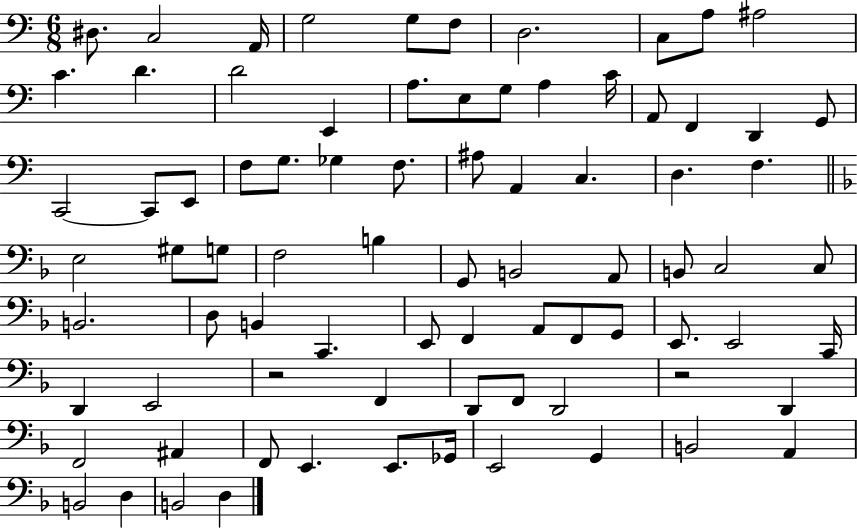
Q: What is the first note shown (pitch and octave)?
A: D#3